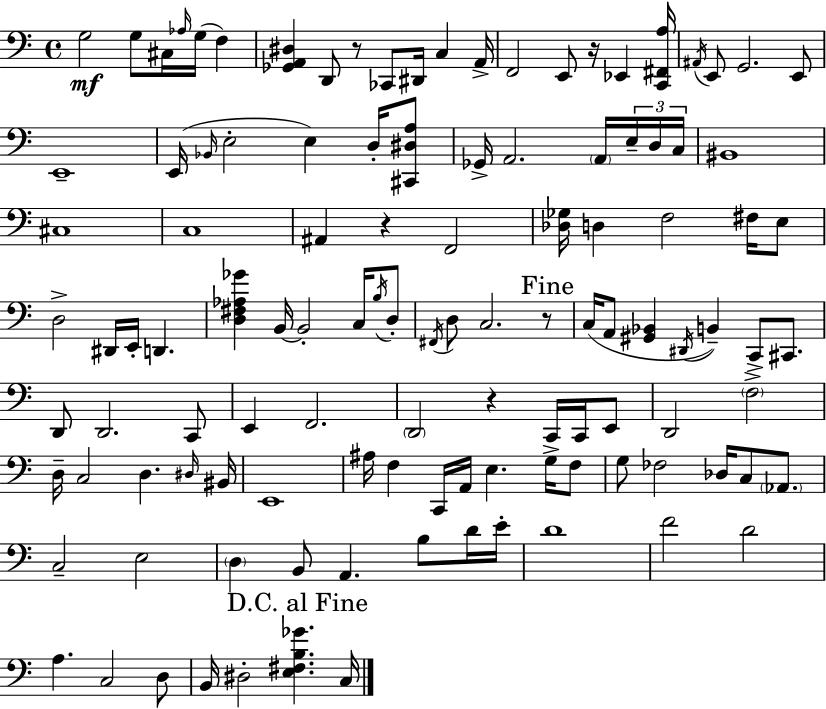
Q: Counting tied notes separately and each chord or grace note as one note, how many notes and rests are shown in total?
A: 115